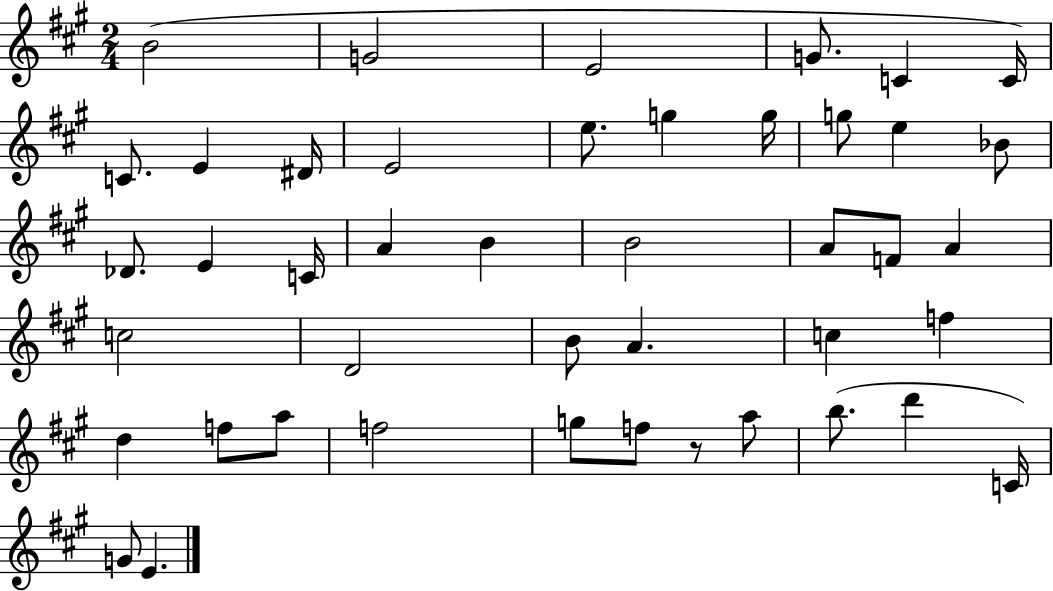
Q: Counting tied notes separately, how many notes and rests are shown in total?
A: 44